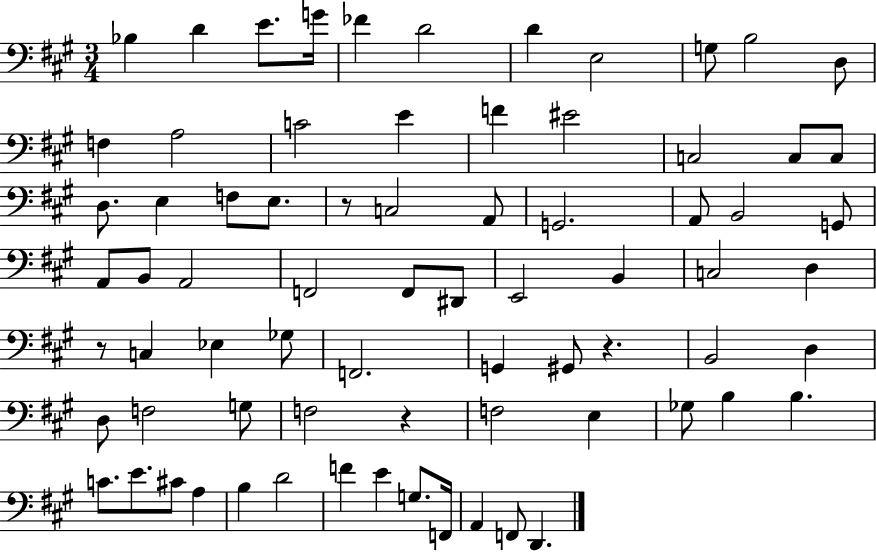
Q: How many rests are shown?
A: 4